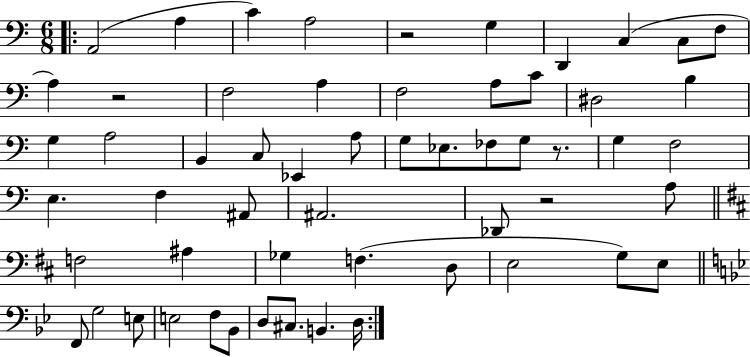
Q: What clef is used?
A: bass